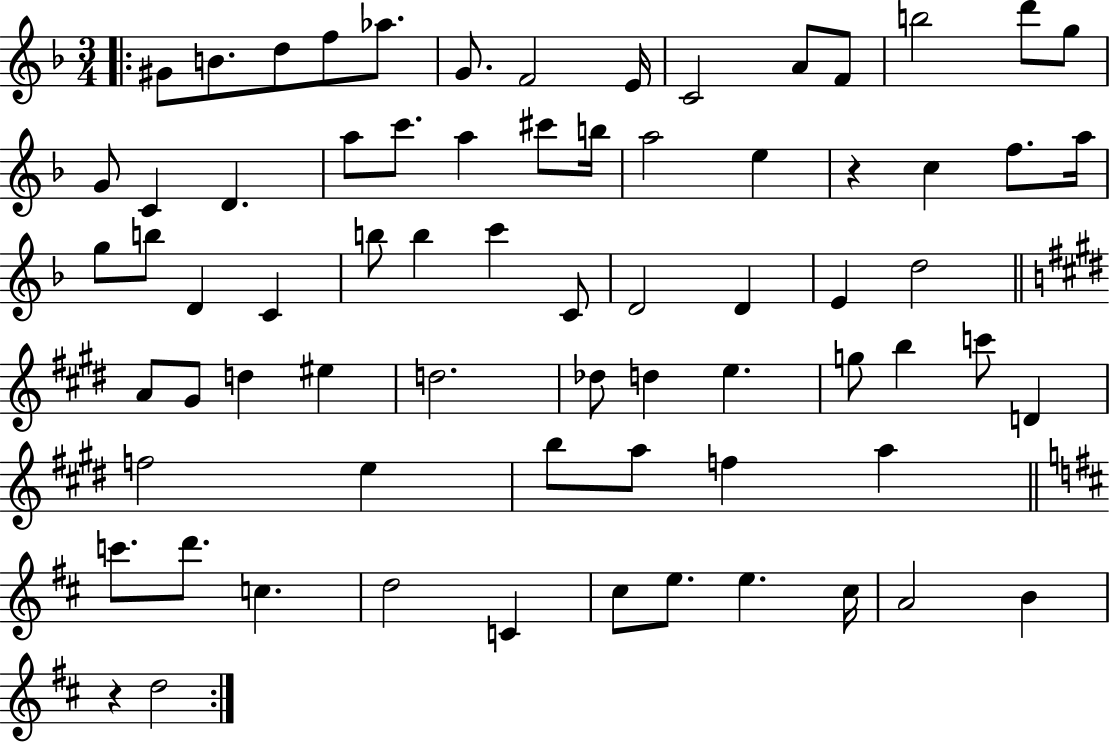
X:1
T:
M:3/4
L:1/8
K:F
|: ^G =B3/2 d f _a3/2 | G3/2 F4 E/2 | C4 A F | =b4 d' g |
G C2 D3 | a c'3/2 a2 ^c' =b/2 | a4 e2 | z2 c2 f3/2 a/2 |
g =b D2 C2 | =b =b2 c'2 C | D4 D2 | E2 d4 ||
K:E
A G =d2 ^e2 | =d6 | _d =d2 e3 | =g b2 =c' =D2 |
=f4 e2 | b a =f2 a2 ||
K:Bm
=c'3/2 d'3/2 =c3 | d4 =C2 | c e3/2 e3 c/2 | A4 B2 |
z2 d4 :|